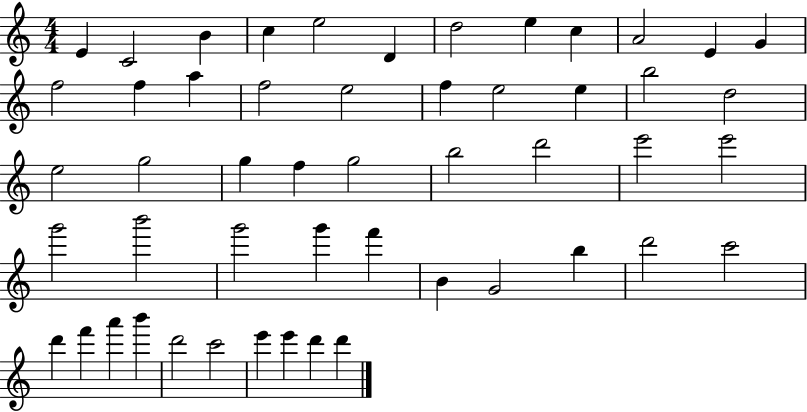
{
  \clef treble
  \numericTimeSignature
  \time 4/4
  \key c \major
  e'4 c'2 b'4 | c''4 e''2 d'4 | d''2 e''4 c''4 | a'2 e'4 g'4 | \break f''2 f''4 a''4 | f''2 e''2 | f''4 e''2 e''4 | b''2 d''2 | \break e''2 g''2 | g''4 f''4 g''2 | b''2 d'''2 | e'''2 e'''2 | \break g'''2 b'''2 | g'''2 g'''4 f'''4 | b'4 g'2 b''4 | d'''2 c'''2 | \break d'''4 f'''4 a'''4 b'''4 | d'''2 c'''2 | e'''4 e'''4 d'''4 d'''4 | \bar "|."
}